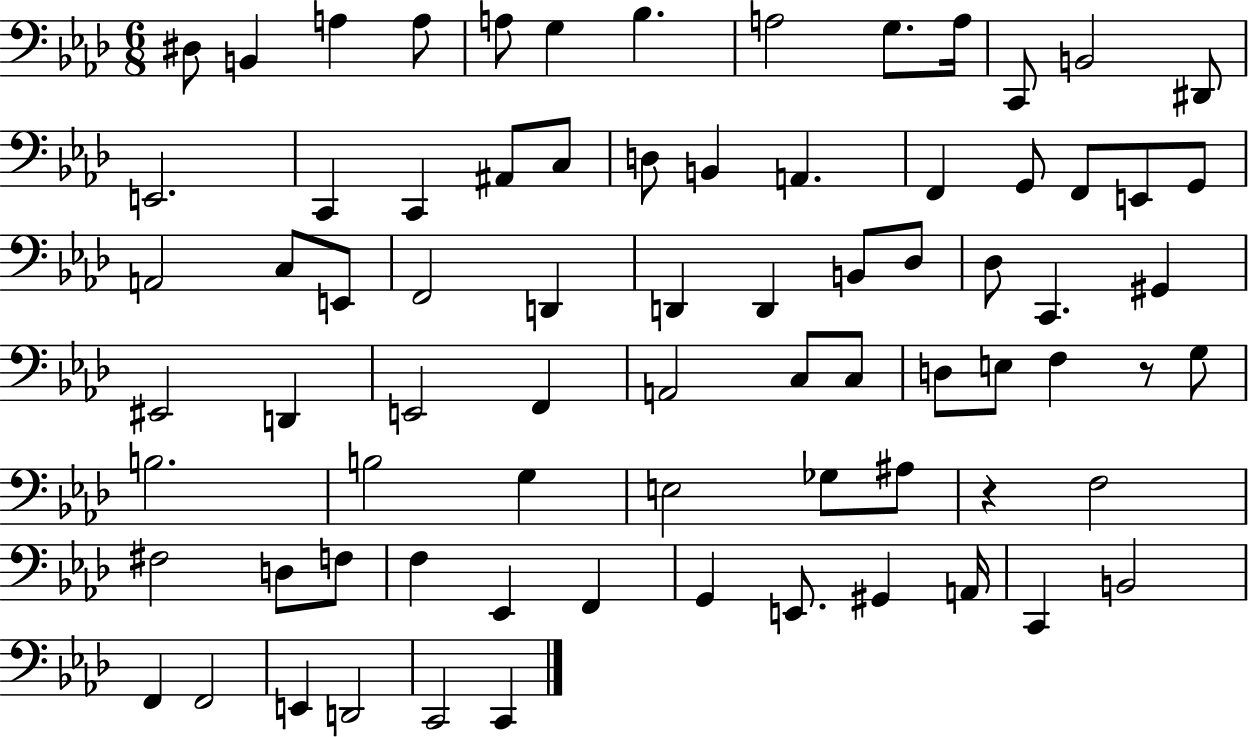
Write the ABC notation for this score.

X:1
T:
M:6/8
L:1/8
K:Ab clef=bass
^D, =B,,2 =A,2 =A, | =A, G,2 B,3 | =A,4 G,3/2 =A,/2 | C,, =B,,4 ^D,, |
=E,,6 | C,,2 C,,2 ^A,, C, | =D, =B,,2 =A,,3 | F,,2 G,, F,, =E,, G,, |
=A,,4 C, =E,, | F,,4 =D,,2 | =D,,2 =D,,2 =B,, _D, | D, C,,3 ^G,,2 |
^E,,4 =D,,2 | =E,,4 F,,2 | =A,,4 C, C, | =D, =E, F,2 z G, |
=B,6 | =B,4 G,2 | =E,4 _G, ^A, | z2 F,4 |
^F,4 =D, =F, | F,2 E,,2 F,,2 | G,,2 =E,,3/2 ^G,,2 =A,,/2 | C,,2 =B,,4 |
F,,2 F,,4 | =E,,2 =D,,4 | C,,4 C,,2 |]